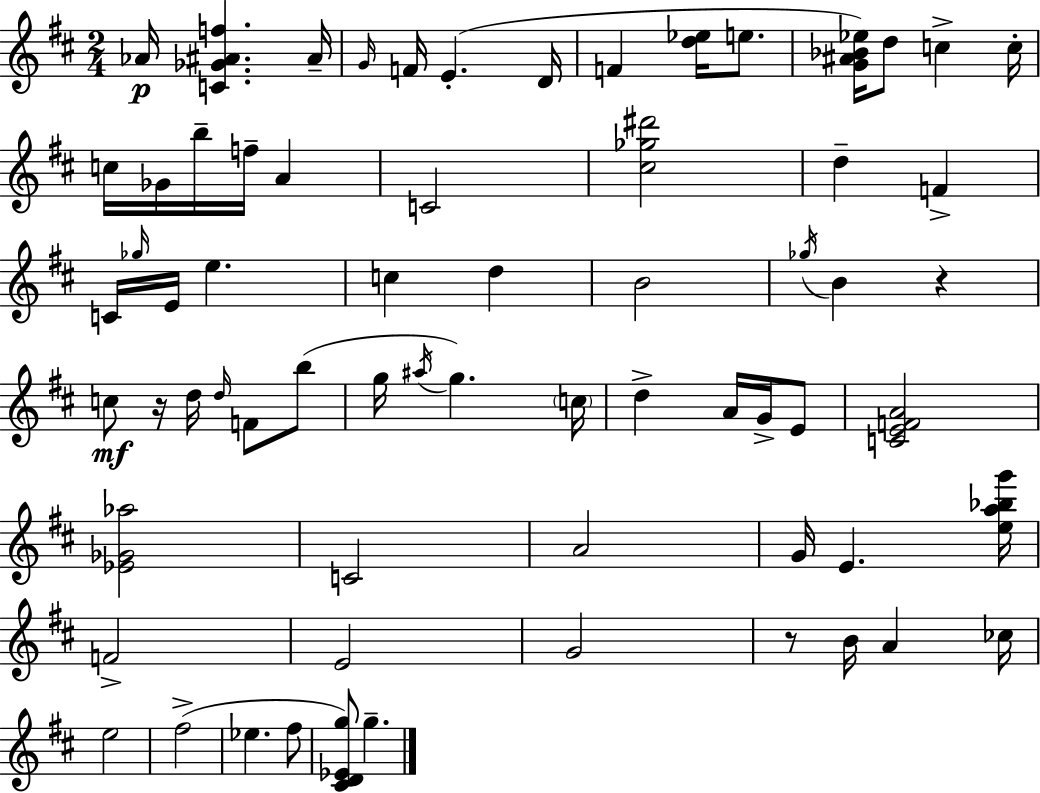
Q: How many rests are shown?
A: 3